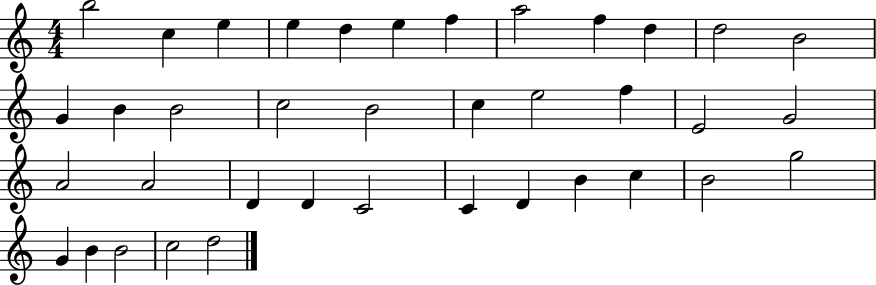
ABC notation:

X:1
T:
M:4/4
L:1/8
K:C
b4 c2 e2 | e2 d2 e2 f2 | a4 f2 d2 | d4 B4 |
G2 B2 B4 | c4 B4 | c2 e4 f2 | E4 G4 |
A4 A4 | D2 D2 C4 | C2 D2 B2 c2 | B4 g4 |
G2 B2 B4 | c4 d4 |]